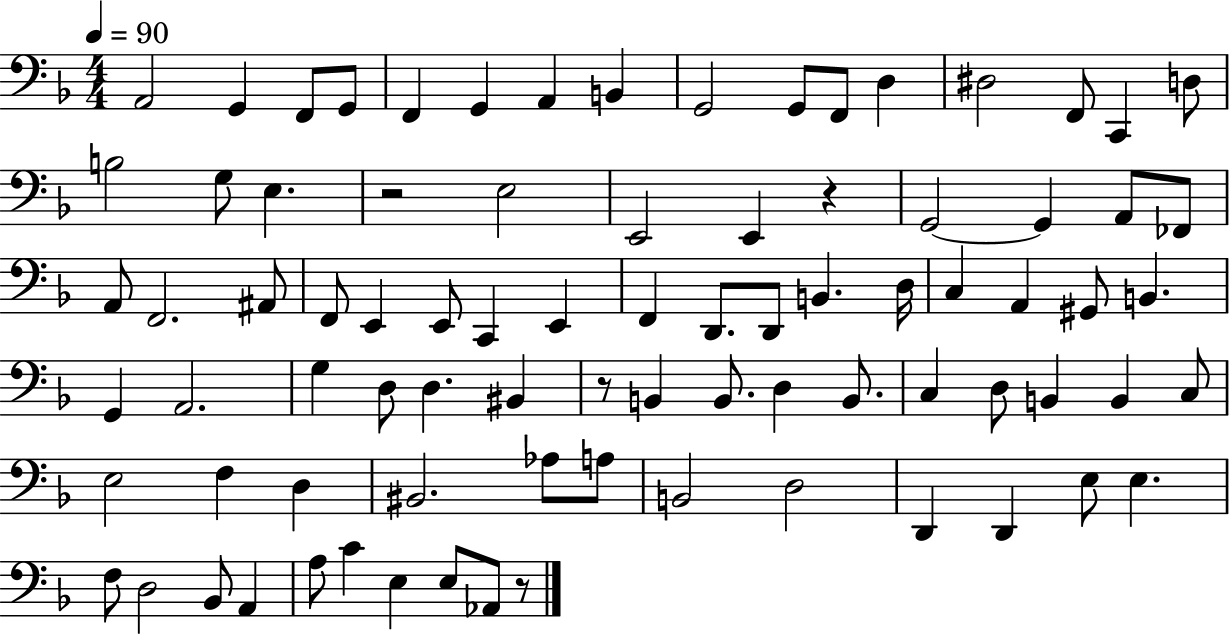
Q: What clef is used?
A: bass